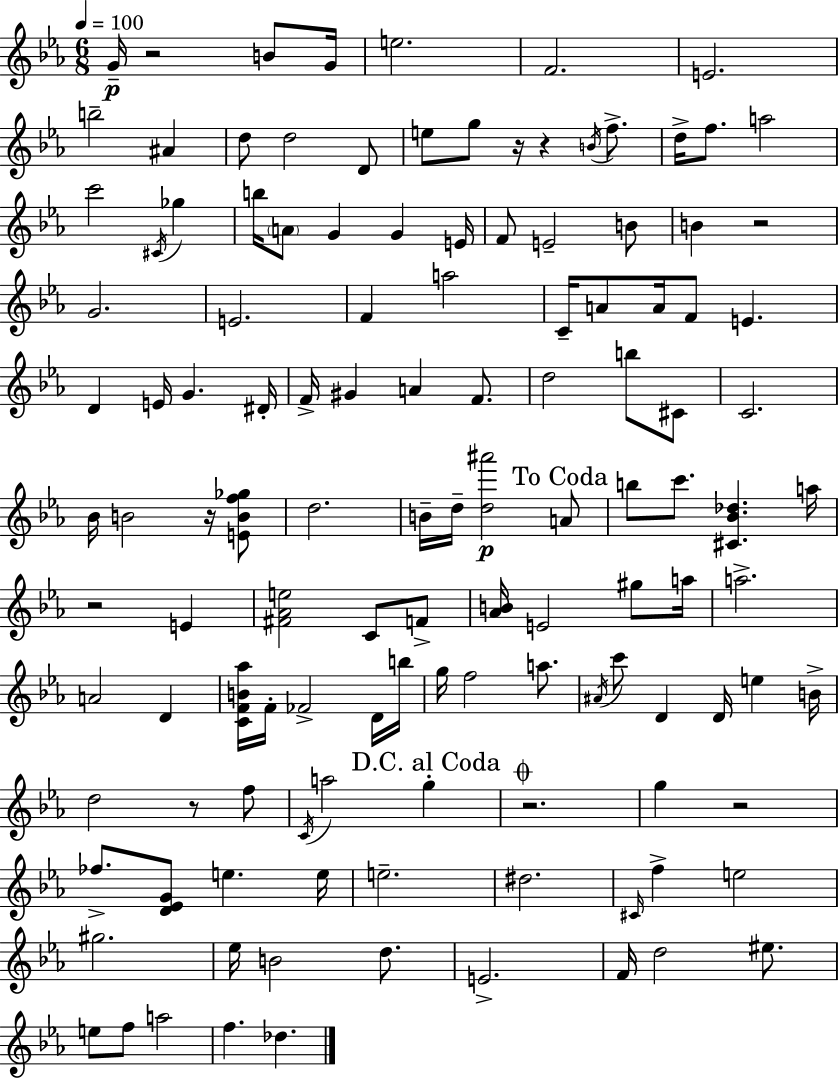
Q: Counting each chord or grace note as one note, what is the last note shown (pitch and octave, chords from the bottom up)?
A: Db5